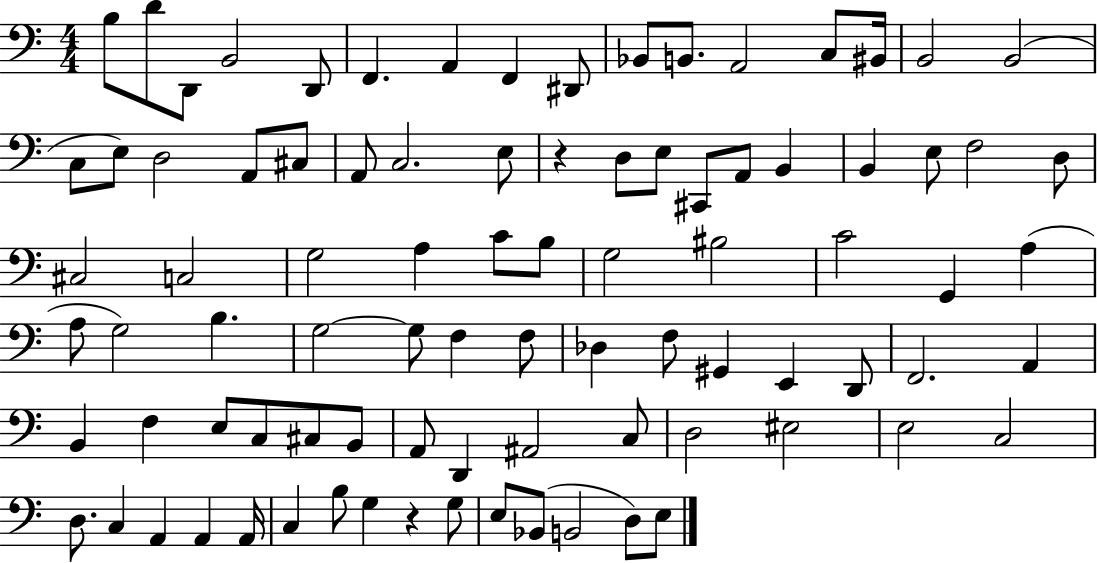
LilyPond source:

{
  \clef bass
  \numericTimeSignature
  \time 4/4
  \key c \major
  b8 d'8 d,8 b,2 d,8 | f,4. a,4 f,4 dis,8 | bes,8 b,8. a,2 c8 bis,16 | b,2 b,2( | \break c8 e8) d2 a,8 cis8 | a,8 c2. e8 | r4 d8 e8 cis,8 a,8 b,4 | b,4 e8 f2 d8 | \break cis2 c2 | g2 a4 c'8 b8 | g2 bis2 | c'2 g,4 a4( | \break a8 g2) b4. | g2~ g8 f4 f8 | des4 f8 gis,4 e,4 d,8 | f,2. a,4 | \break b,4 f4 e8 c8 cis8 b,8 | a,8 d,4 ais,2 c8 | d2 eis2 | e2 c2 | \break d8. c4 a,4 a,4 a,16 | c4 b8 g4 r4 g8 | e8 bes,8( b,2 d8) e8 | \bar "|."
}